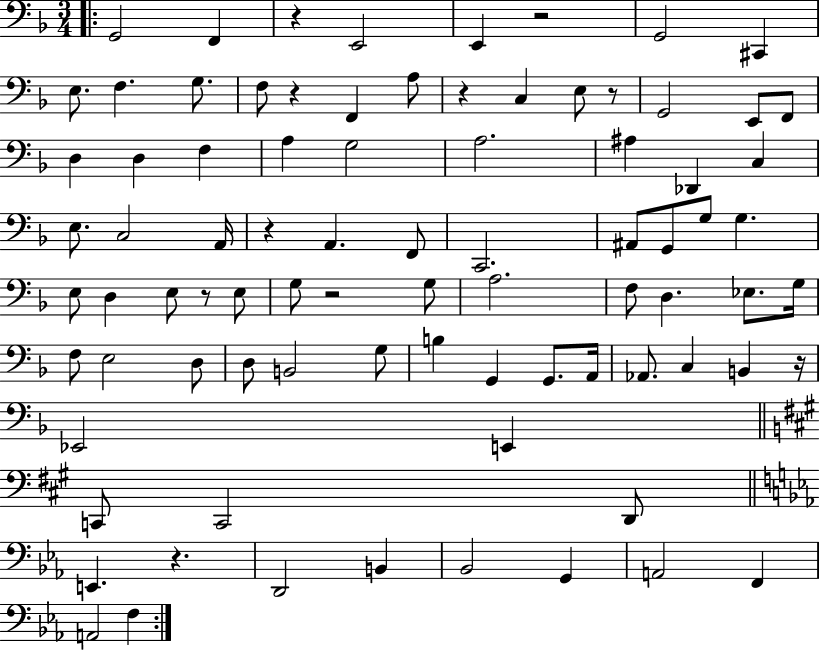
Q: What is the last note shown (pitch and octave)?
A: F3